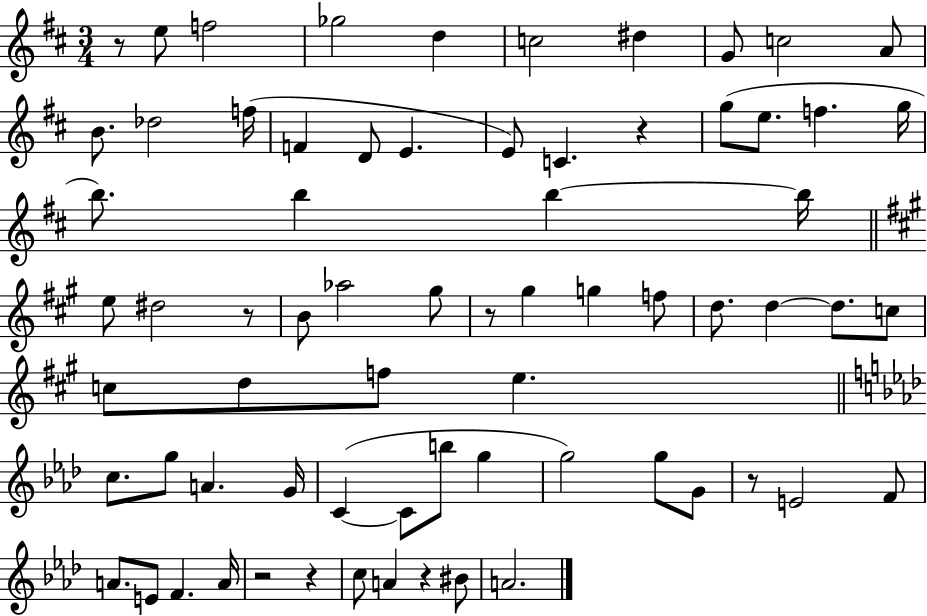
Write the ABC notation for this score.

X:1
T:
M:3/4
L:1/8
K:D
z e =f4 | _g4 d2 | =c4 ^d2 | G =c4 A |
B3/2 _d4 (=f/2 | =F2 D E3 | E) =C3 z2 | (g e3/2 =f3 g/2 |
b3/2) b2 b2- b/2 ||
K:A
e ^d4 z | B _a4 g | z g2 =g2 =f | d3/2 d2- d3/2 =c |
=c d =f e3 ||
K:Ab
c3/2 g =A3 G/2 | (C2- C =b g2 | g4) g G | z =E4 F |
=A3/2 =E F3 =A/2 | z4 z2 | c =A2 z2 ^B | =A6 |]